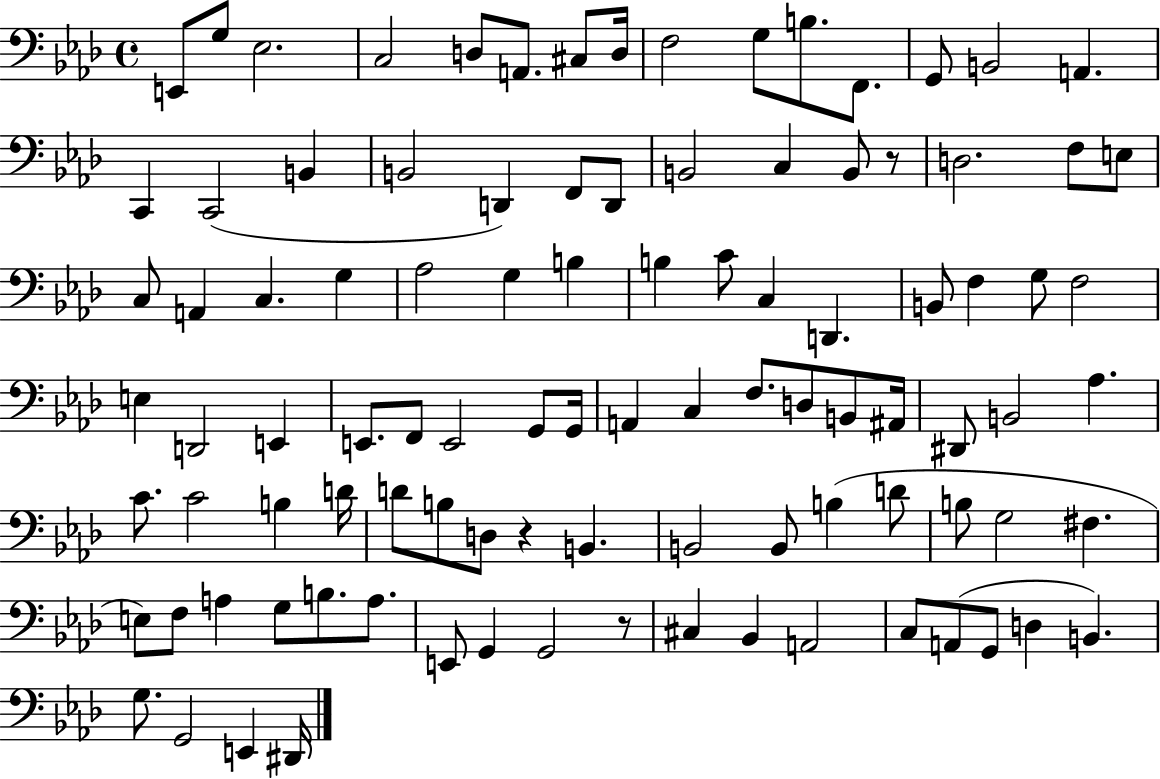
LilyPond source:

{
  \clef bass
  \time 4/4
  \defaultTimeSignature
  \key aes \major
  e,8 g8 ees2. | c2 d8 a,8. cis8 d16 | f2 g8 b8. f,8. | g,8 b,2 a,4. | \break c,4 c,2( b,4 | b,2 d,4) f,8 d,8 | b,2 c4 b,8 r8 | d2. f8 e8 | \break c8 a,4 c4. g4 | aes2 g4 b4 | b4 c'8 c4 d,4. | b,8 f4 g8 f2 | \break e4 d,2 e,4 | e,8. f,8 e,2 g,8 g,16 | a,4 c4 f8. d8 b,8 ais,16 | dis,8 b,2 aes4. | \break c'8. c'2 b4 d'16 | d'8 b8 d8 r4 b,4. | b,2 b,8 b4( d'8 | b8 g2 fis4. | \break e8) f8 a4 g8 b8. a8. | e,8 g,4 g,2 r8 | cis4 bes,4 a,2 | c8 a,8( g,8 d4 b,4.) | \break g8. g,2 e,4 dis,16 | \bar "|."
}